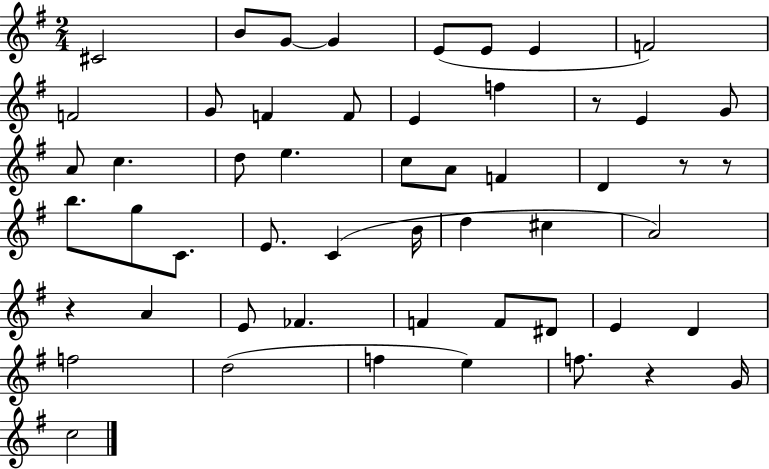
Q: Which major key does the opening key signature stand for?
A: G major